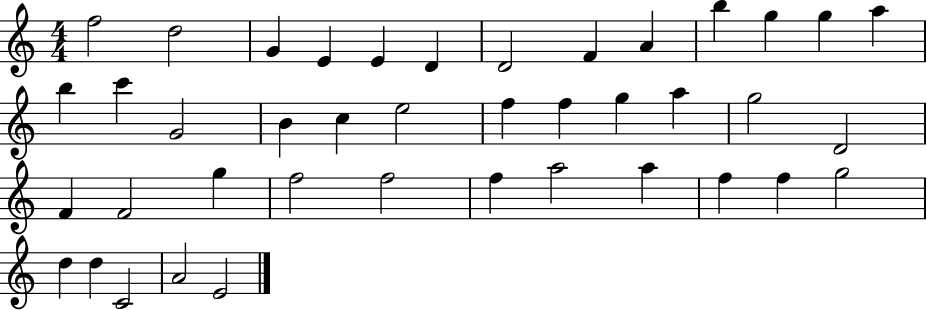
{
  \clef treble
  \numericTimeSignature
  \time 4/4
  \key c \major
  f''2 d''2 | g'4 e'4 e'4 d'4 | d'2 f'4 a'4 | b''4 g''4 g''4 a''4 | \break b''4 c'''4 g'2 | b'4 c''4 e''2 | f''4 f''4 g''4 a''4 | g''2 d'2 | \break f'4 f'2 g''4 | f''2 f''2 | f''4 a''2 a''4 | f''4 f''4 g''2 | \break d''4 d''4 c'2 | a'2 e'2 | \bar "|."
}